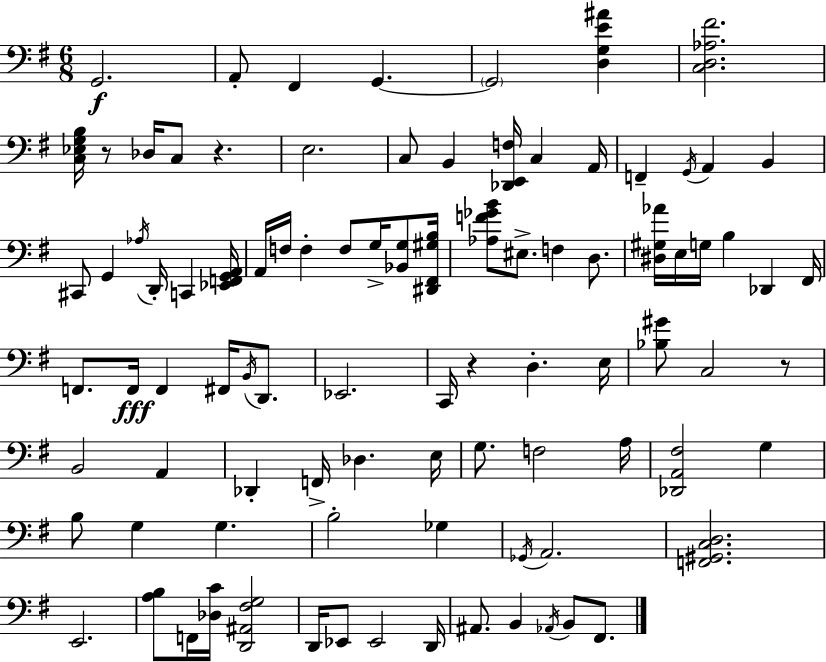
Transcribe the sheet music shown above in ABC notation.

X:1
T:
M:6/8
L:1/8
K:G clef=bass
!f!G,,6 | .A,, F,,2 G,,3- | G,,4 [D,G,E^A]2 | [C,D,_A,F]6 |
[C,_E,G,B,]/2 z _D,/2 C, z3 | E,6 | C, B,,2 [_D,,E,,=F,]/2 C,2 A,,/2 | !tenuto!=F,,2 {/G,,/2} A,,2 B,,2 |
^C,, G,,2 {/_A,/2} .D,,/2 =C,,2 [_E,,=F,,G,,=A,,]/2 | A,,/2 =F,/2 .=F,2 =F, !accent!G,/2 [_B,,G,] [^D,,^F,,^G,=B,]/2 | [_A,=F_GB] !accent!^E,3/2 =F,2 D,3/2 | [^D,^G,_A]/2 E,/2 =G,/2 B,2 _D,,2 F,,/2 |
=F,,3/2 !fff!=F,,/2 =F,,2 ^F,,/2 {/B,,/2} D,,3/2 | _E,,6 | C,,/2 z2 .D,3 E,/2 | [_B,^G] C,4 z |
B,,4 A,,2 | ._D,,2 !accent!=F,,/2 _D,3 E,/2 | G,3/2 =F,4 A,/2 | [_D,,A,,F,]4 G,2 |
B, G,2 G,3 | .B,4 _G,2 | {/_G,,/2} A,,6 | [=F,,^G,,C,D,]6 |
E,,6 | [A,B,] =F,,/2 [_D,C]/2 [=D,,^A,,^F,G,]4 | D,,/2 _E,, _E,,4 D,,/2 | ^A,,3/2 B,,2 {/_A,,/2} B,, F,,3/2 |]